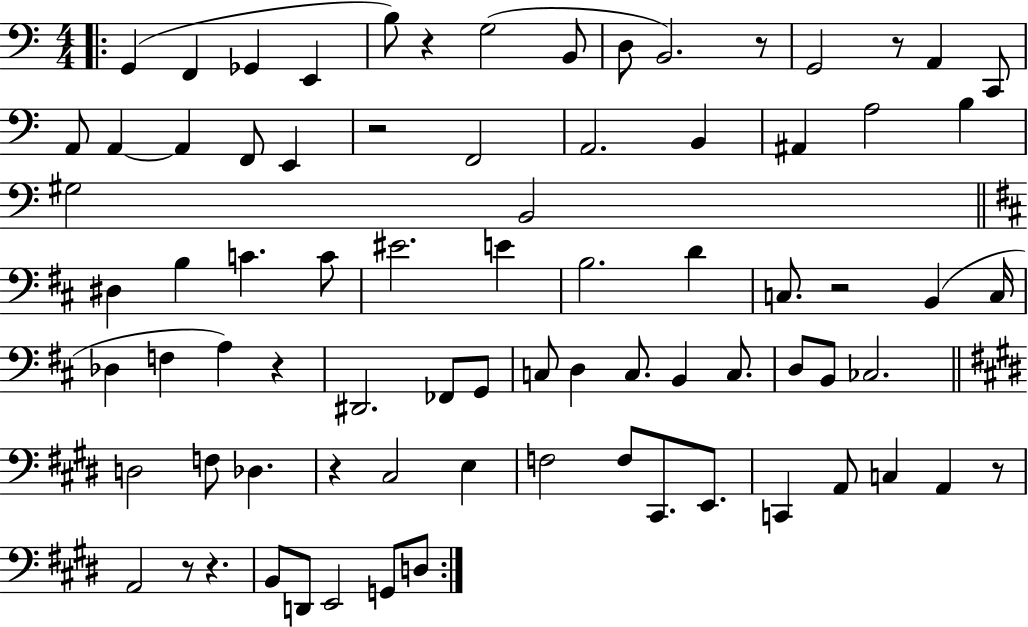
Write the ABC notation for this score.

X:1
T:
M:4/4
L:1/8
K:C clef=bass
|: (G,,2 F,,2 _G,,2 E,,2 | B,) z2 (G,4 B,, | D, B,,6) z | G,,4 z A,,2 C,, |
A,, A,,2- A,,2 F,, E,,2 | z4 F,,4 | A,,6 B,,2 | ^A,,2 =A,4 B,2 |
^G,4 B,,4 ||
K:D clef=bass
^D,2 B,2 =C3 =C | ^E6 =E2 | B,6 D2 | =C,3/2 z4 (B,,2 =C,/2 |
_D,2 =F,2 A,2) z2 | ^D,,6 _F,, G,, | =C, D,2 =C,3/2 B,,2 =C,3/2 | D, B,, _C,6 ||
K:E clef=bass
=D,4 =F, _D,3 | z2 C,4 E,2 | =F,4 =F, C,,3/2 E,,3/2 | =C,,2 A,, =C,2 A,,2 z |
A,,4 z z3 | B,, =D,, E,,4 =G,, =D, :|